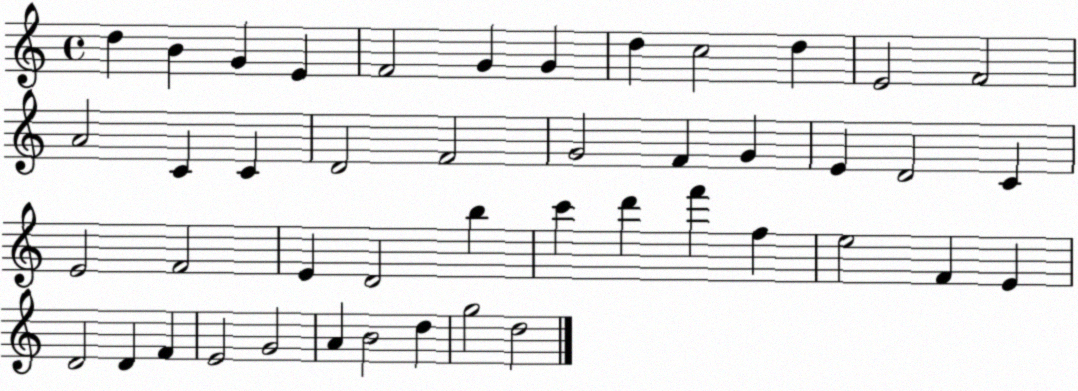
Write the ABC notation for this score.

X:1
T:
M:C
L:1/8
K:C
d2 B2 G2 E2 | F4 G2 G2 | d2 c4 d2 | E4 F4 |
A4 C2 C2 | D4 F4 | G4 F2 G2 | E2 D4 C2 |
E4 F4 | E2 D4 b2 | c'2 d'2 f'2 f2 | e4 F2 E2 |
D4 D2 F2 | E4 G4 | A2 B4 d2 | g4 d4 |]